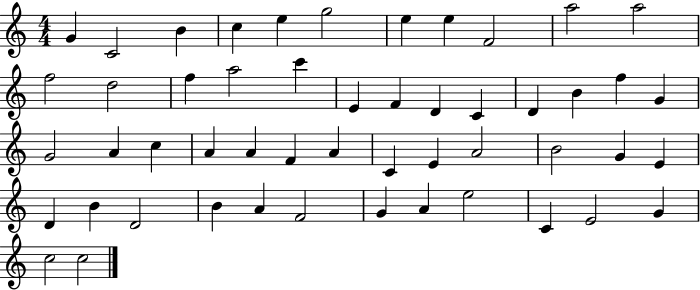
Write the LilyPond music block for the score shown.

{
  \clef treble
  \numericTimeSignature
  \time 4/4
  \key c \major
  g'4 c'2 b'4 | c''4 e''4 g''2 | e''4 e''4 f'2 | a''2 a''2 | \break f''2 d''2 | f''4 a''2 c'''4 | e'4 f'4 d'4 c'4 | d'4 b'4 f''4 g'4 | \break g'2 a'4 c''4 | a'4 a'4 f'4 a'4 | c'4 e'4 a'2 | b'2 g'4 e'4 | \break d'4 b'4 d'2 | b'4 a'4 f'2 | g'4 a'4 e''2 | c'4 e'2 g'4 | \break c''2 c''2 | \bar "|."
}